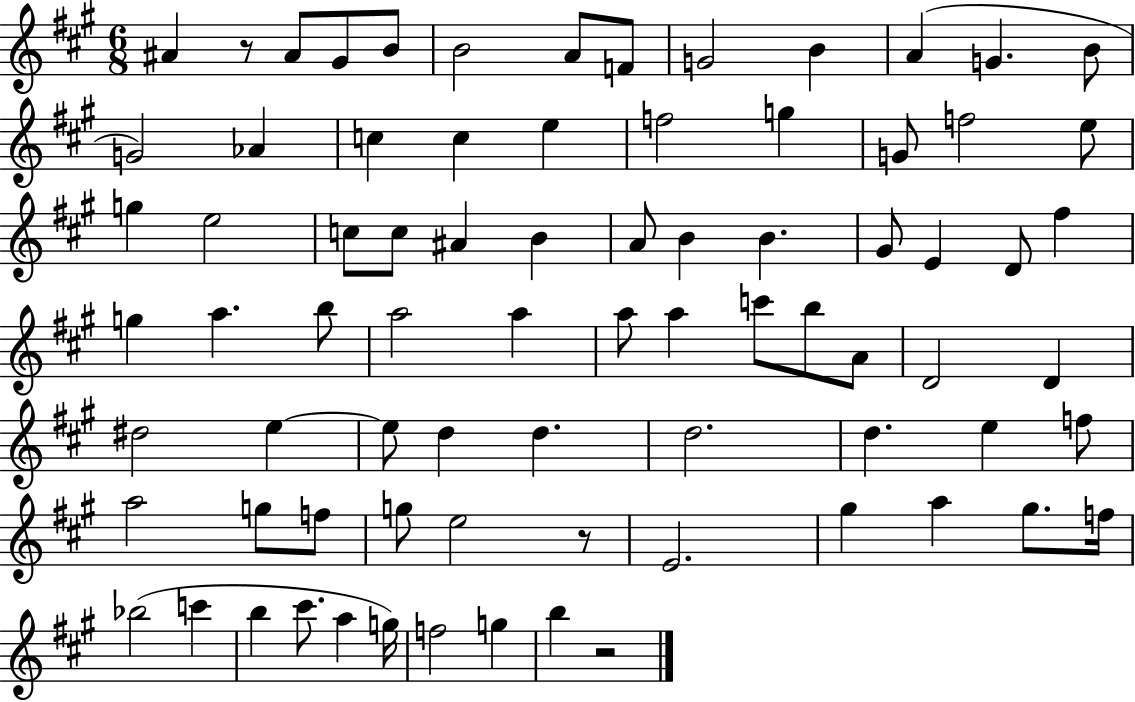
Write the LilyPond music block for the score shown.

{
  \clef treble
  \numericTimeSignature
  \time 6/8
  \key a \major
  ais'4 r8 ais'8 gis'8 b'8 | b'2 a'8 f'8 | g'2 b'4 | a'4( g'4. b'8 | \break g'2) aes'4 | c''4 c''4 e''4 | f''2 g''4 | g'8 f''2 e''8 | \break g''4 e''2 | c''8 c''8 ais'4 b'4 | a'8 b'4 b'4. | gis'8 e'4 d'8 fis''4 | \break g''4 a''4. b''8 | a''2 a''4 | a''8 a''4 c'''8 b''8 a'8 | d'2 d'4 | \break dis''2 e''4~ | e''8 d''4 d''4. | d''2. | d''4. e''4 f''8 | \break a''2 g''8 f''8 | g''8 e''2 r8 | e'2. | gis''4 a''4 gis''8. f''16 | \break bes''2( c'''4 | b''4 cis'''8. a''4 g''16) | f''2 g''4 | b''4 r2 | \break \bar "|."
}